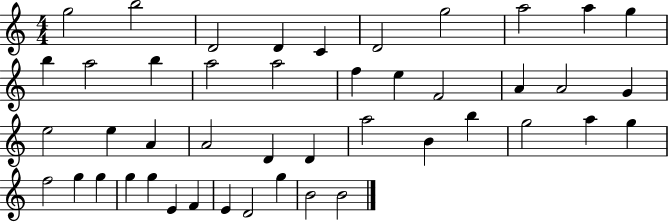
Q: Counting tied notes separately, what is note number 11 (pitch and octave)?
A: B5